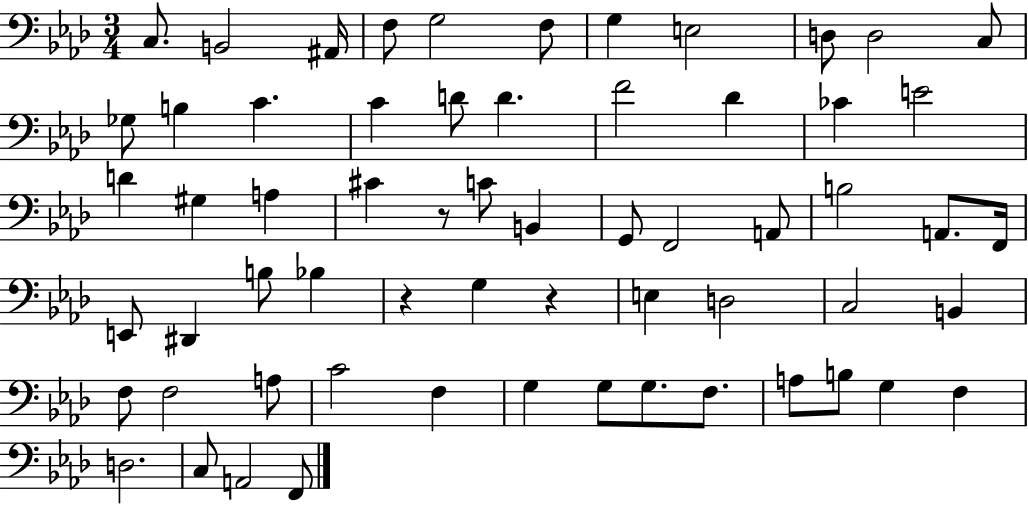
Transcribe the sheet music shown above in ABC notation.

X:1
T:
M:3/4
L:1/8
K:Ab clef=bass
C,3/2 =B,,4 ^A,,/2 | F, G,4 F, | G,2 =E,4 | =D, =D,4 C, |
_G, =B,2 C3 | C2 =D =D3 | F4 D2 | _C2 =E4 |
=D2 ^G,2 =A,2 | ^C2 z =C =B,,2 | G,, F,,4 =A,, | =B,4 =A,,3/2 F,,/2 |
=E,, ^D,,2 =B, _B,2 | z2 G,2 z2 | =E,2 =D,4 | C,4 =B,,2 |
F, F,4 =A, | C4 F,2 | G,2 G, G,3/2 F,3/2 | =A, =B, G,2 F,2 |
=D,6 | C, =A,,4 F,, |]